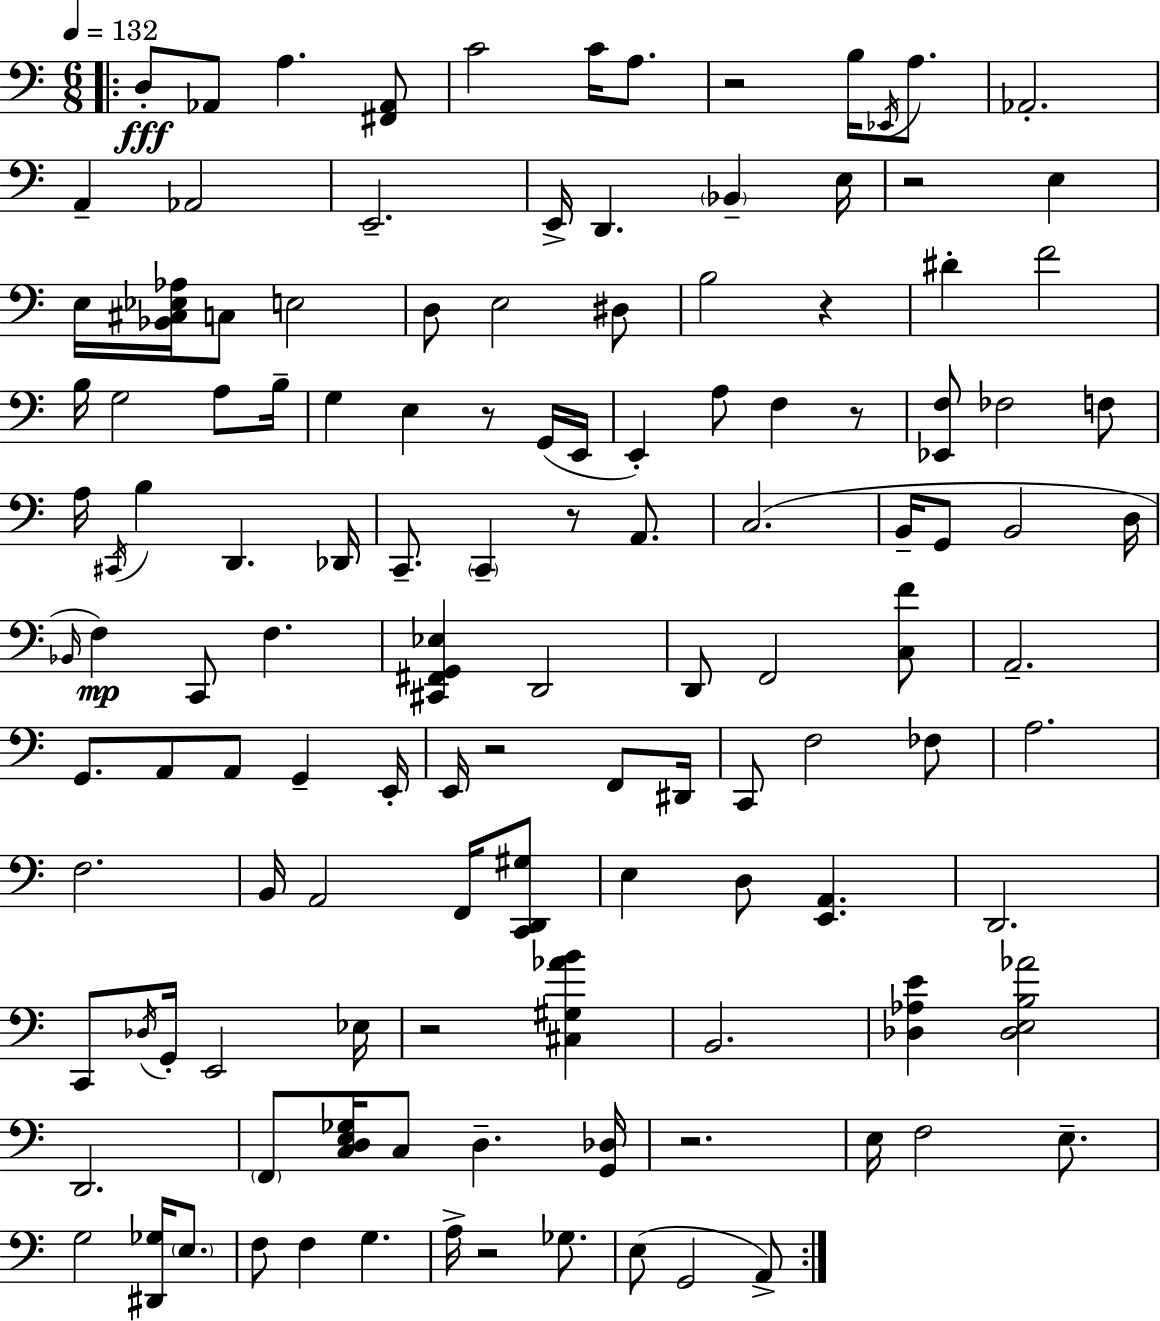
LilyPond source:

{
  \clef bass
  \numericTimeSignature
  \time 6/8
  \key a \minor
  \tempo 4 = 132
  \repeat volta 2 { \bar ".|:" d8-.\fff aes,8 a4. <fis, aes,>8 | c'2 c'16 a8. | r2 b16 \acciaccatura { ees,16 } a8. | aes,2.-. | \break a,4-- aes,2 | e,2.-- | e,16-> d,4. \parenthesize bes,4-- e16 | r2 e4 | \break e16 <bes, cis ees aes>16 c8 e2 | d8 e2 dis8 | b2 r4 | dis'4-. f'2 | \break b16 g2 a8 b16-- | g4 e4 r8 g,16( e,16 | e,4-.) a8 f4 r8 | <ees, f>8 fes2 f8 | \break a16 \acciaccatura { cis,16 } b4 d,4. des,16 | c,8.-- \parenthesize c,4-- r8 a,8. | c2.( | b,16-- g,8 b,2 d16 | \break \grace { bes,16 }) f4\mp c,8 f4. | <cis, fis, g, ees>4 d,2 | d,8 f,2 <c f'>8 | a,2.-- | \break g,8. a,8 a,8 g,4-- e,16-. | e,16 r2 f,8 dis,16 | c,8 f2 fes8 | a2. | \break f2. | b,16 a,2 f,16 <c, d, gis>8 | e4 d8 <e, a,>4. | d,2. | \break c,8 \acciaccatura { des16 } g,16-. e,2 ees16 | r2 <cis gis aes' b'>4 | b,2. | <des aes e'>4 <des e b aes'>2 | \break d,2. | \parenthesize f,8 <c d e ges>16 c8 d4.-- <g, des>16 | r2. | e16 f2 e8.-- | \break g2 <dis, ges>16 \parenthesize e8. | f8 f4 g4. | a16-> r2 ges8. | e8( g,2 a,8->) | \break }
}